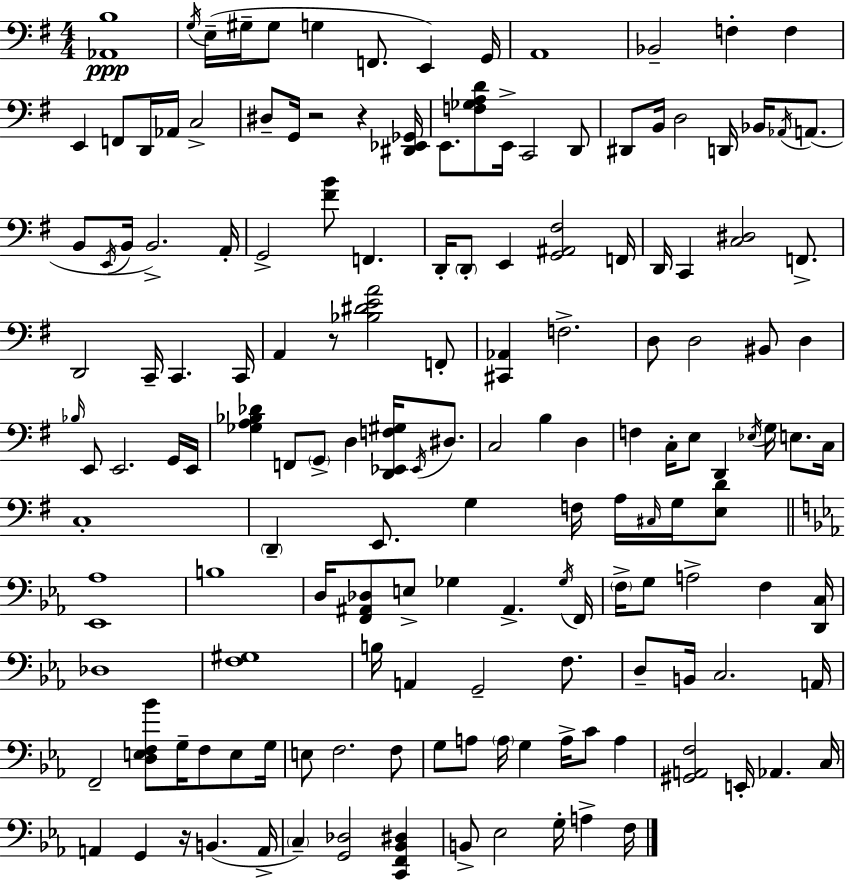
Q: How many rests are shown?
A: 4